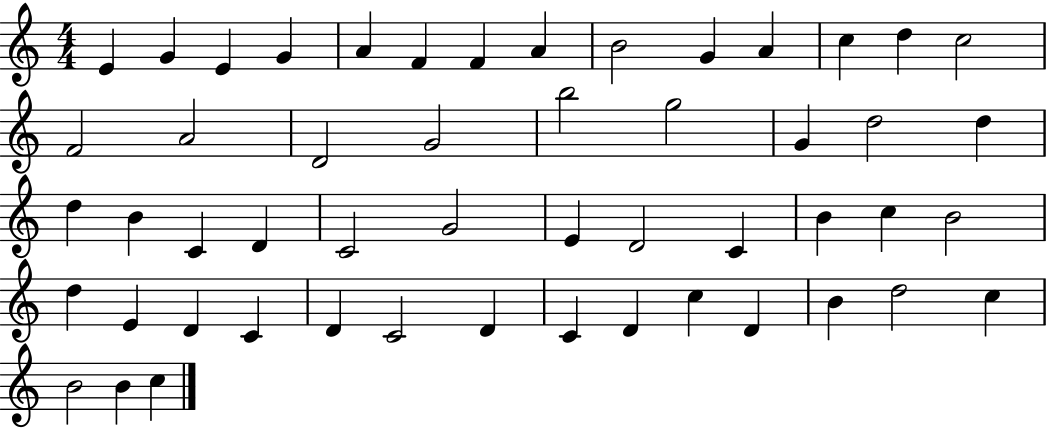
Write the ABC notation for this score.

X:1
T:
M:4/4
L:1/8
K:C
E2 G2 E2 G2 | A2 F2 F2 A2 | B4 G2 A2 | c2 d2 c4 |
F4 A4 | D4 G4 | b4 g4 | G2 d4 d2 |
d2 B2 C2 D2 | C4 G4 | E2 D4 C2 | B2 c2 B4 |
d2 E2 D2 C2 | D2 C4 D2 | C2 D2 c2 D2 | B2 d4 c2 |
B4 B2 c2 |]